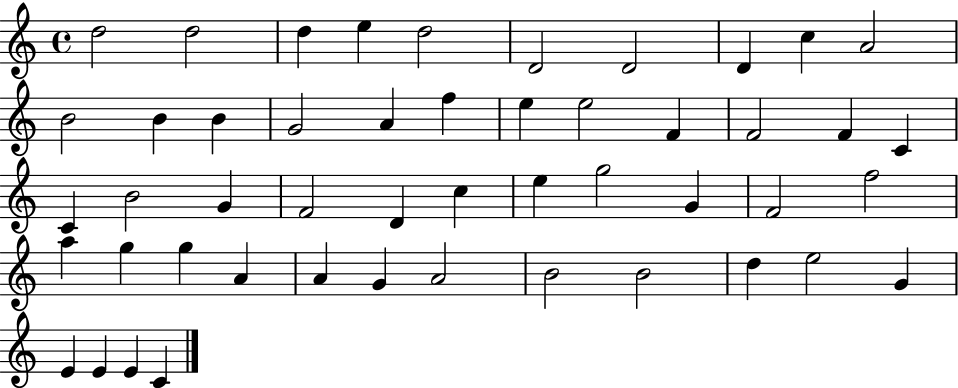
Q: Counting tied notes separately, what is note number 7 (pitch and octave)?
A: D4